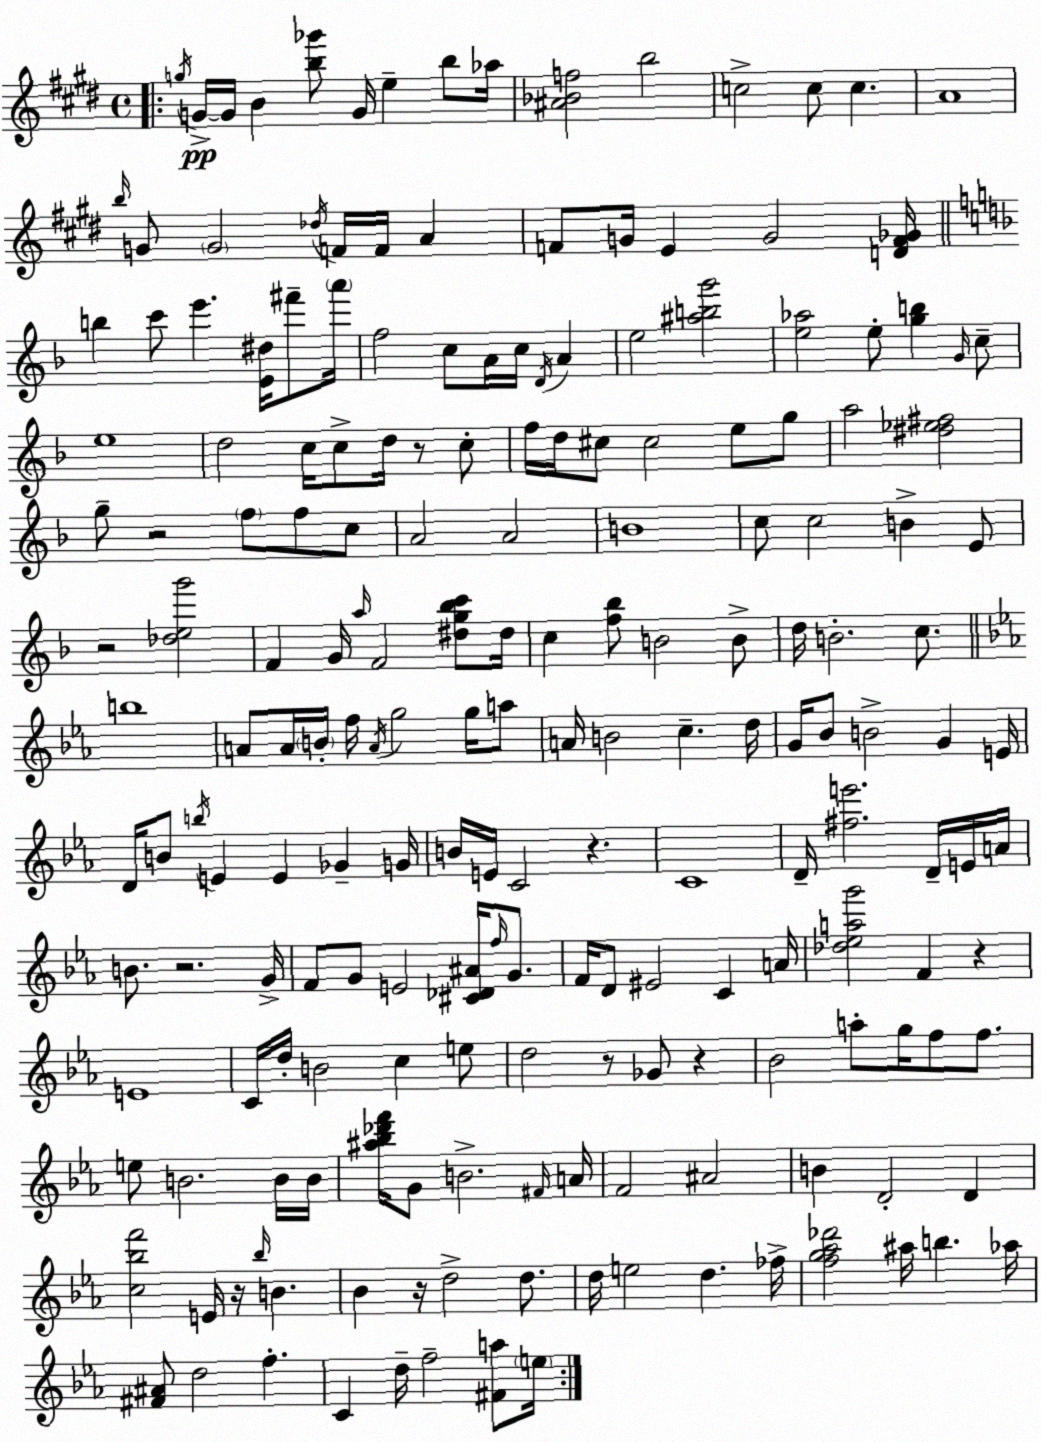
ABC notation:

X:1
T:
M:C
L:1/8
K:E
|: {/=g/2} !pp!!accent!=G/2- =G/2 B2 [b_g'] =G/2 !tenuto!e2 b _a/2 | [^A_B=f]4 =b4 | !accent!=c4 =c =c3 | A8 |
{b/2} =G =G4 {/_d/2} =F/2 =F/2 A2 | =F =G/2 E2 =G4 [=D=F_G]/2 ||
K:F
=b2 c' e'3 [E^d]/2 !tenuto!^f' a'/2 | f4 c A/2 c/2 {/D/2} A2 | e4 [^a=bg']4 | [e_a]4 .e [g=b]2 {G/2} !tenuto!c |
e8 | d4 c/2 !accent!c d/2 z .c | f/2 d/2 ^c ^c4 e g | a4 [^d_e^f]4 |
!tenuto!g z4 f f c | A4 A4 | =B8 | c c4 !accent!=B2 E |
z4 [_deg']4 | F2 G/2 {a/2} F4 [^dgbc'] ^d/2 | c2 [fb] =B4 !accent!=B | d/2 .=B6 c3/2 ||
K:Eb
=b8 | =A =A/2 .=B/2 f/2 {/=A/2} g4 g/2 =a | =A/2 =B4 !tenuto!c3 d/2 | G/2 B !accent!=B4 G2 =E/2 |
D/2 =B {/=b/2} =E2 =E2 !tenuto!_G2 =G/2 | =B/2 =E/2 C4 z3 | C8 | !tenuto!D/2 [^f=e']6 !tenuto!D/2 =E/2 =A/2 |
=B3/2 z6 !accent!G/2 | F G =E4 [^C_D^A]/2 {f/2} G3/2 | F/2 D ^E4 C2 =A/2 | [_de=ag']4 F2 z2 |
=E8 | C/2 .d/2 =B4 c2 =e | d4 z _G z2 | B4 .=a g/2 f f3/2 |
=e =B6 =B/2 =B/2 | [^ab_d'f']/2 G !accent!=B6 {^F/2} =A/2 | F4 ^A4 | =B2 .D4 D2 |
[cbf']4 =E/2 z/2 {b/2} =B3 | B2 z/2 !accent!d4 d3/2 | d/2 =e4 d3 !accent!_f/2 | [fga_d']4 ^a/2 =b3 _a/2 |
[^F^A] d4 .=f3 | C2 !tenuto!d/2 !tenuto!f4 [^F=a] =e/2 :|